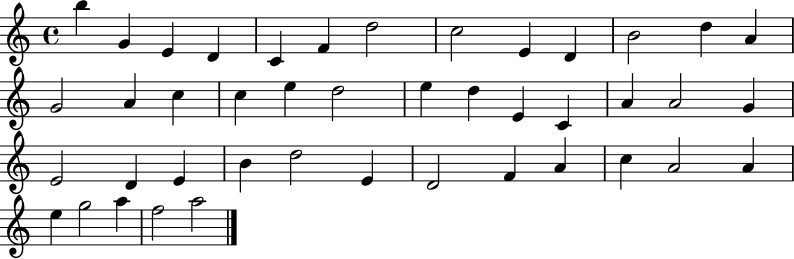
B5/q G4/q E4/q D4/q C4/q F4/q D5/h C5/h E4/q D4/q B4/h D5/q A4/q G4/h A4/q C5/q C5/q E5/q D5/h E5/q D5/q E4/q C4/q A4/q A4/h G4/q E4/h D4/q E4/q B4/q D5/h E4/q D4/h F4/q A4/q C5/q A4/h A4/q E5/q G5/h A5/q F5/h A5/h